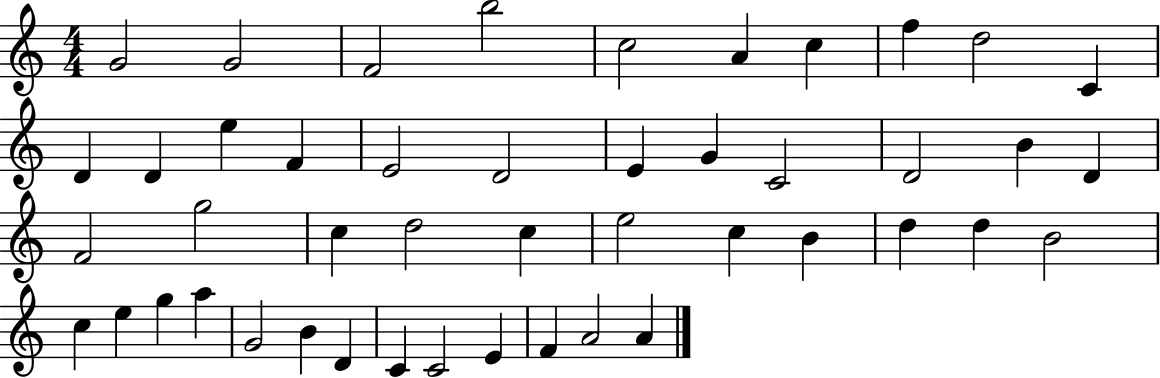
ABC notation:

X:1
T:
M:4/4
L:1/8
K:C
G4 G4 | F4 b4 | c4 A2 c2 | f2 d4 C2 |
D2 D2 e2 F2 | E4 D4 | E2 G2 C4 | D4 B2 D2 |
F4 g4 | c2 d4 c2 | e4 c2 B2 | d2 d2 B4 |
c2 e2 g2 a2 | G4 B2 D2 | C2 C4 E2 | F2 A4 A2 |]